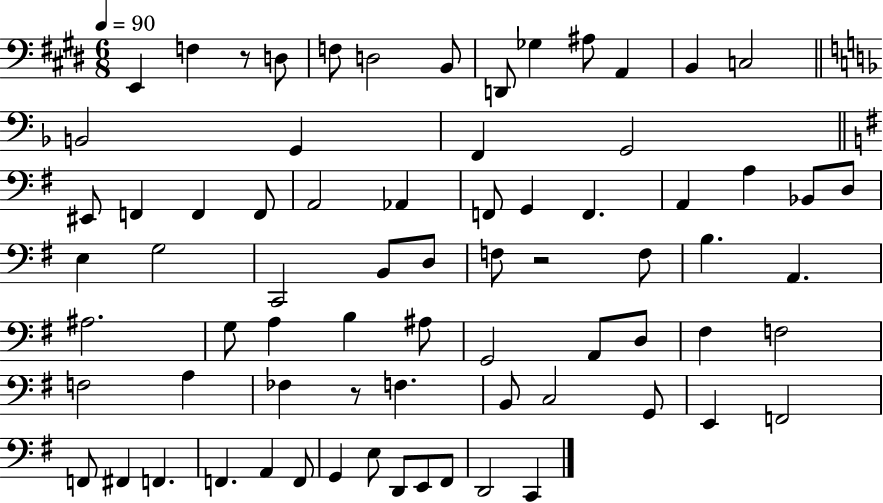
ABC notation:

X:1
T:
M:6/8
L:1/8
Q:1/4=90
K:E clef=bass
E,,2 =F,2 z =D, | =F, =D,4 B,, | =D,, _G,2 ^A, =A,,2 | B,,2 =C,4 ||
K:Dm clef=bass
=B,,4 G,,2 | F,,2 G,,4 ||
K:Em clef=bass
^E,, =F,,2 =F,,2 =F,, | A,,4 _A,,2 | =F,, G,,2 =F,,3 | A,,2 A,2 _B,, D, |
E,2 G,4 | C,,4 B,, D, | =F, z4 =F, | B,3 A,,3 |
^A,6 | G, A,2 B,2 ^A, | G,,4 A,, D, | F,2 =F,4 |
=F,4 A,2 | _F,2 z =F,3 | B,, C,4 G,, | E,,2 =F,,4 |
=F,, ^F,,2 =F,,3 | =F,,3 A,,2 =F,, | G,,2 E, D,, E,, F,, | D,,4 C,,2 |]